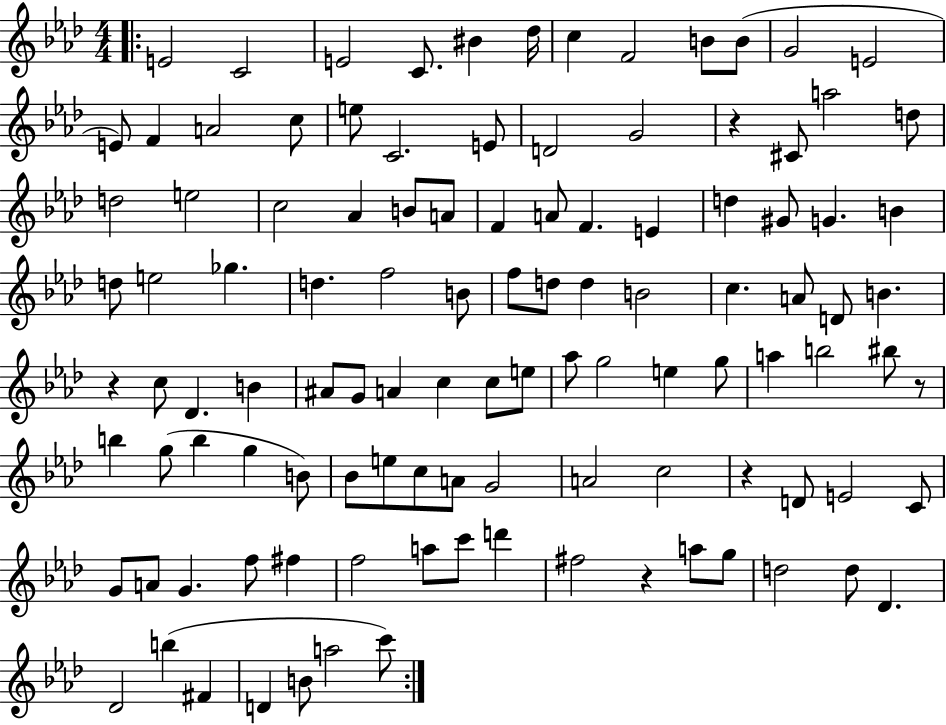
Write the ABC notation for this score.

X:1
T:
M:4/4
L:1/8
K:Ab
|: =E4 C4 | =E4 C3/2 ^B2 d/2 | c2 F4 =B (=B | G4 =E4 |
=E) F2 =A4 c | =e C6 =E | =D4 G4 | z2 ^C =a4 =d |
=d4 =e4 | c4 A2 =B =A | F2 =A F3 =E2 | =d2 ^G =G3 =B2 |
=d =e4 _g3 | =d3 f4 =B | f =d =d2 =B4 | c3 =A =D =B3 |
z2 c D3 =B2 | ^A G =A2 c2 c =e | a g4 =e2 g | =a2 =b4 ^b z |
=b2 (g =b2 g2 =B) | B =e c =A G4 | =A4 c4 | z2 =D =E4 C |
G =A G3 f ^f2 | f4 =a c' =d'2 | ^f4 z2 =a g | =d4 =d _D3 |
D4 (=b2 ^F2 | =D2 =B =a4 c') :|